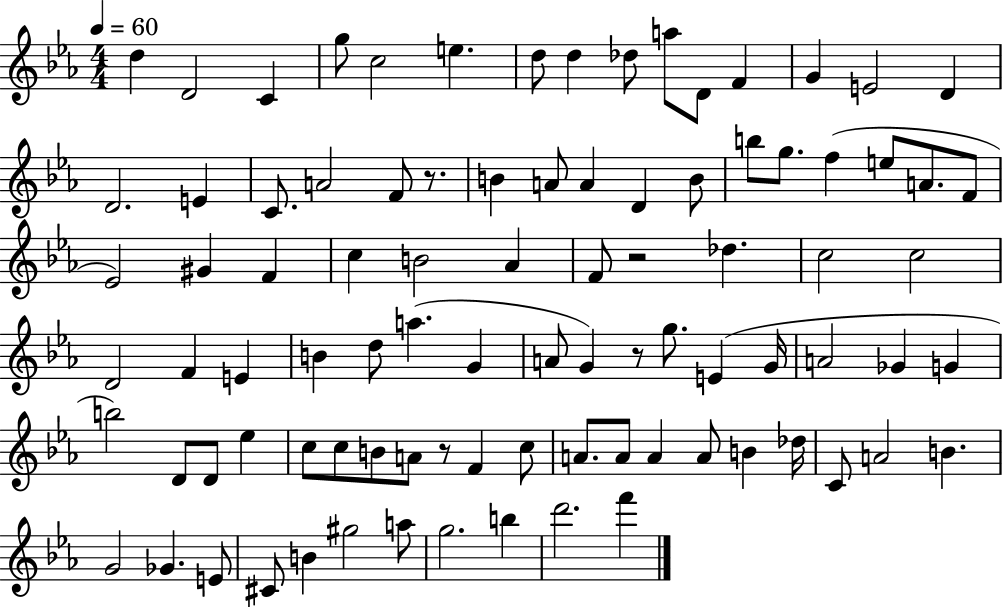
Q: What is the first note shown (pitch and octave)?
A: D5